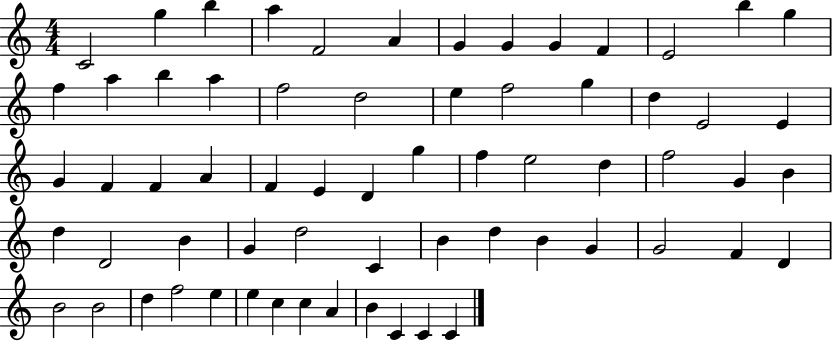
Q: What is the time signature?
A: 4/4